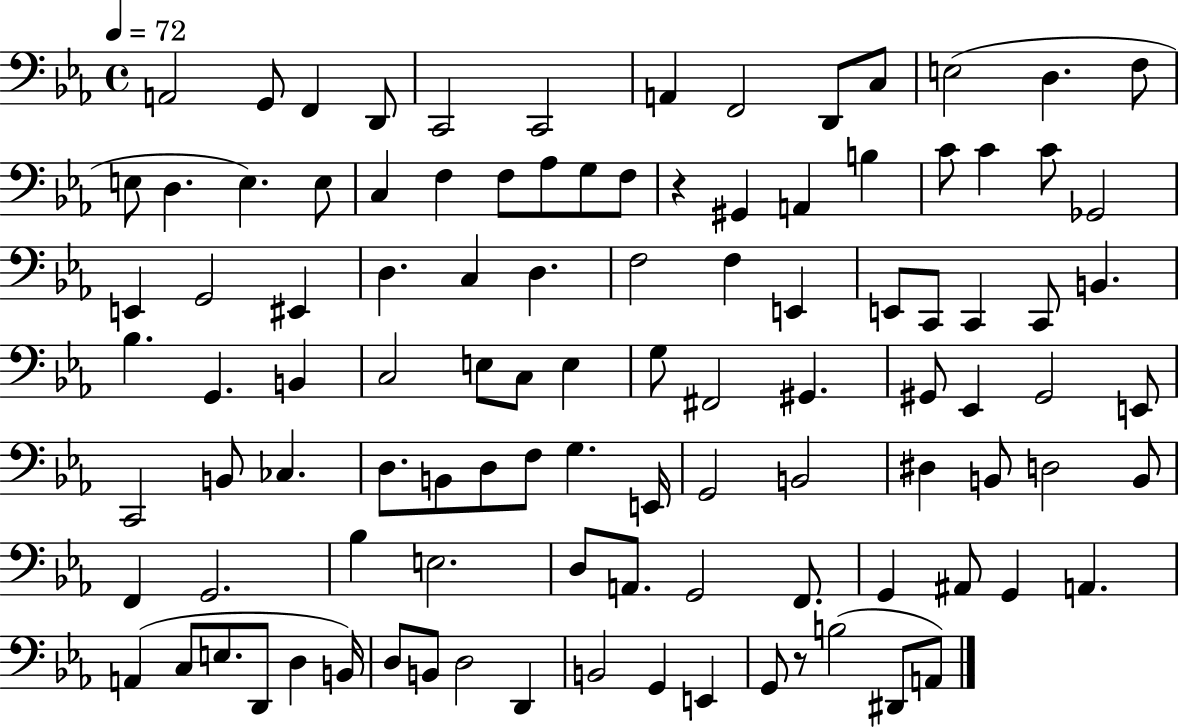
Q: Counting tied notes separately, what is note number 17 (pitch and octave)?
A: E3